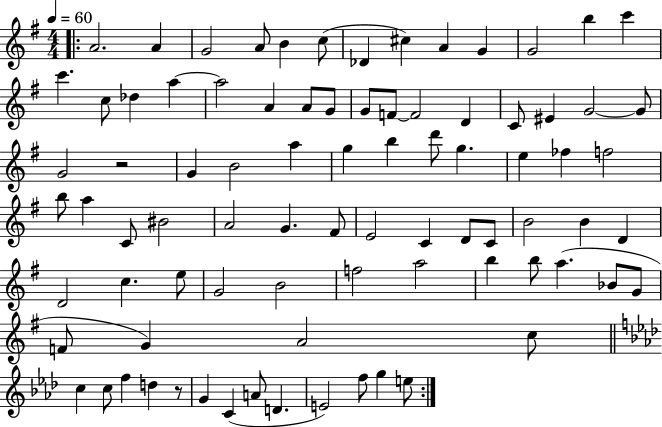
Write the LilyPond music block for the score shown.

{
  \clef treble
  \numericTimeSignature
  \time 4/4
  \key g \major
  \tempo 4 = 60
  \repeat volta 2 { \bar ".|:" a'2. a'4 | g'2 a'8 b'4 c''8( | des'4 cis''4) a'4 g'4 | g'2 b''4 c'''4 | \break c'''4. c''8 des''4 a''4~ | a''2 a'4 a'8 g'8 | g'8 f'8~ f'2 d'4 | c'8 eis'4 g'2~ g'8 | \break g'2 r2 | g'4 b'2 a''4 | g''4 b''4 d'''8 g''4. | e''4 fes''4 f''2 | \break b''8 a''4 c'8 bis'2 | a'2 g'4. fis'8 | e'2 c'4 d'8 c'8 | b'2 b'4 d'4 | \break d'2 c''4. e''8 | g'2 b'2 | f''2 a''2 | b''4 b''8 a''4.( bes'8 g'8 | \break f'8 g'4) a'2 c''8 | \bar "||" \break \key f \minor c''4 c''8 f''4 d''4 r8 | g'4 c'4( a'8 d'4. | e'2) f''8 g''4 e''8 | }
}